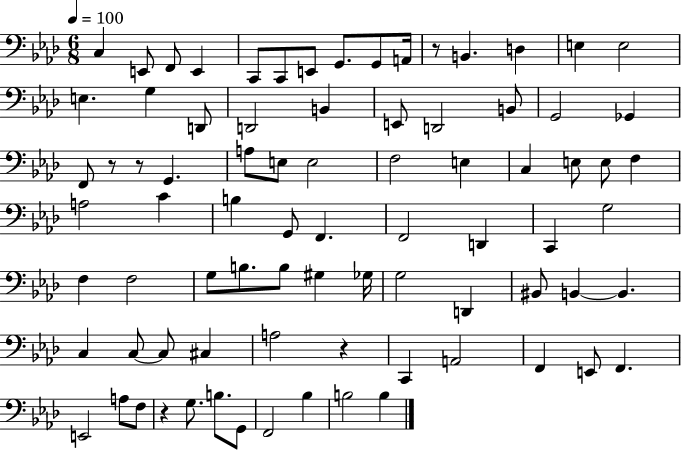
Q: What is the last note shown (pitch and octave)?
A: B3